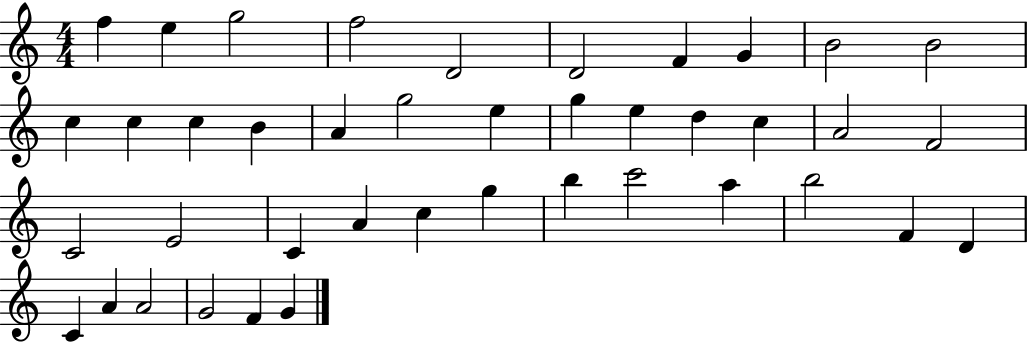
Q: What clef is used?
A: treble